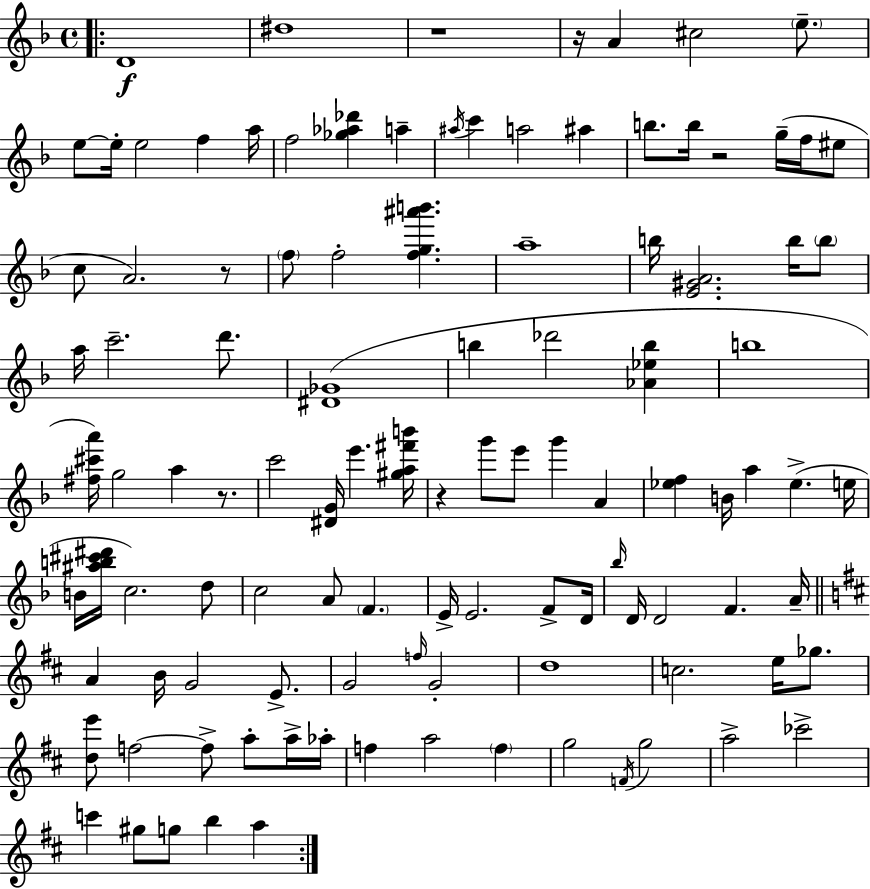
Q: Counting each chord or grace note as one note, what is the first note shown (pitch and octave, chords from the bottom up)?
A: D4